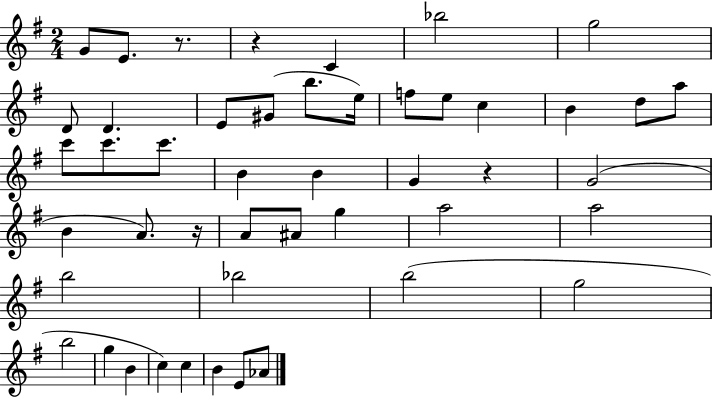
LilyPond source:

{
  \clef treble
  \numericTimeSignature
  \time 2/4
  \key g \major
  g'8 e'8. r8. | r4 c'4 | bes''2 | g''2 | \break d'8 d'4. | e'8 gis'8( b''8. e''16) | f''8 e''8 c''4 | b'4 d''8 a''8 | \break c'''8 c'''8. c'''8. | b'4 b'4 | g'4 r4 | g'2( | \break b'4 a'8.) r16 | a'8 ais'8 g''4 | a''2 | a''2 | \break b''2 | bes''2 | b''2( | g''2 | \break b''2 | g''4 b'4 | c''4) c''4 | b'4 e'8 aes'8 | \break \bar "|."
}